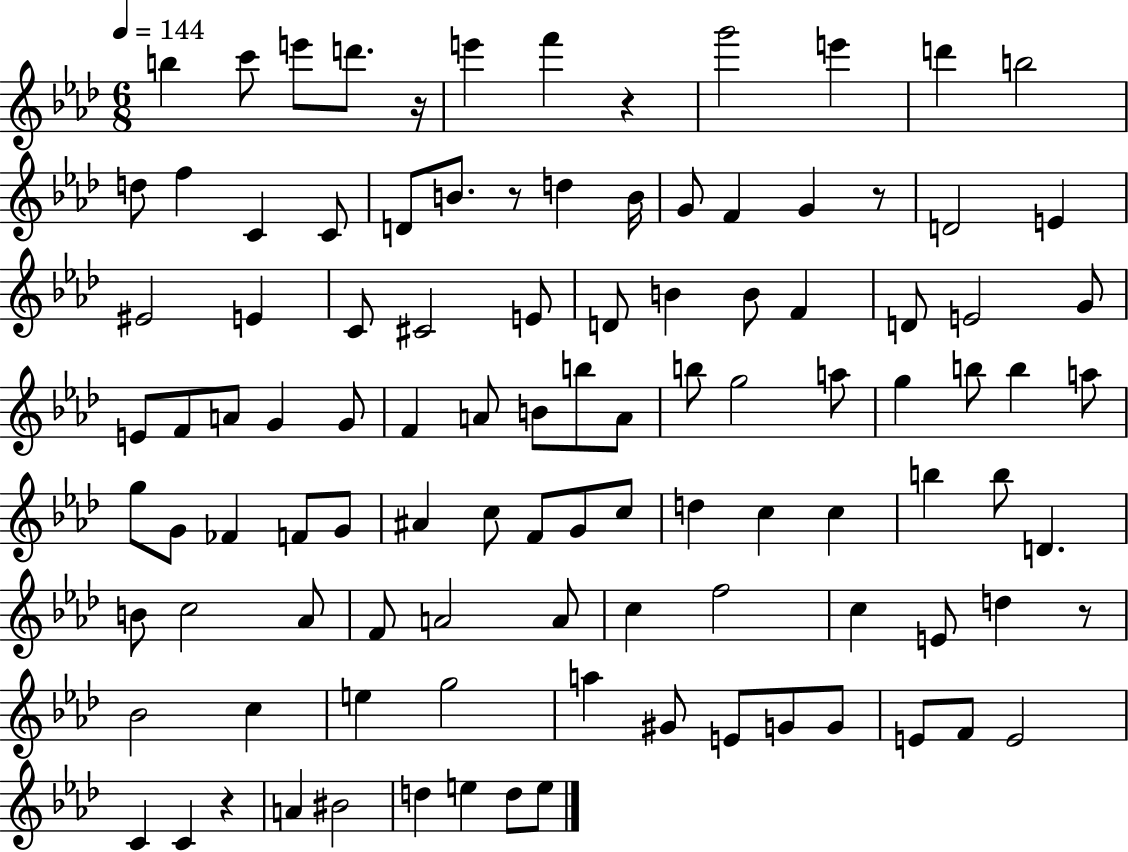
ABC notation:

X:1
T:
M:6/8
L:1/8
Q:1/4=144
K:Ab
=b2 c' =e' =d'3/2 z/2 | =e'2 f'2 z2 | g'4 =e'2 | =d'2 =b4 |
=d f2 C2 C | =D =B3/2 z =d2 =B/2 | G F2 G2 z | =D4 =E2 |
^E4 =E2 | C ^C4 =E | =D =B2 =B F2 | =D =E4 G |
=E F =A G2 G | F2 =A =B =b =A | =b g4 =a | g2 =b =b2 =a |
g G _F2 =F G | ^A2 c F G c | =d2 c2 c2 | =b2 =b =D3 |
=B c4 A | F =A4 =A | c2 f4 | c2 =E =d2 z |
B4 c2 | =e2 g4 | =a2 ^G =E =G =G | =E F =E4 |
C2 C2 z2 | =A2 ^B4 | =d2 =e2 =d =e |]